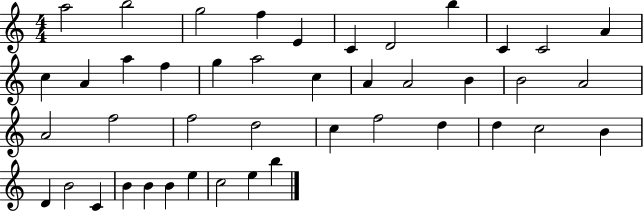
A5/h B5/h G5/h F5/q E4/q C4/q D4/h B5/q C4/q C4/h A4/q C5/q A4/q A5/q F5/q G5/q A5/h C5/q A4/q A4/h B4/q B4/h A4/h A4/h F5/h F5/h D5/h C5/q F5/h D5/q D5/q C5/h B4/q D4/q B4/h C4/q B4/q B4/q B4/q E5/q C5/h E5/q B5/q